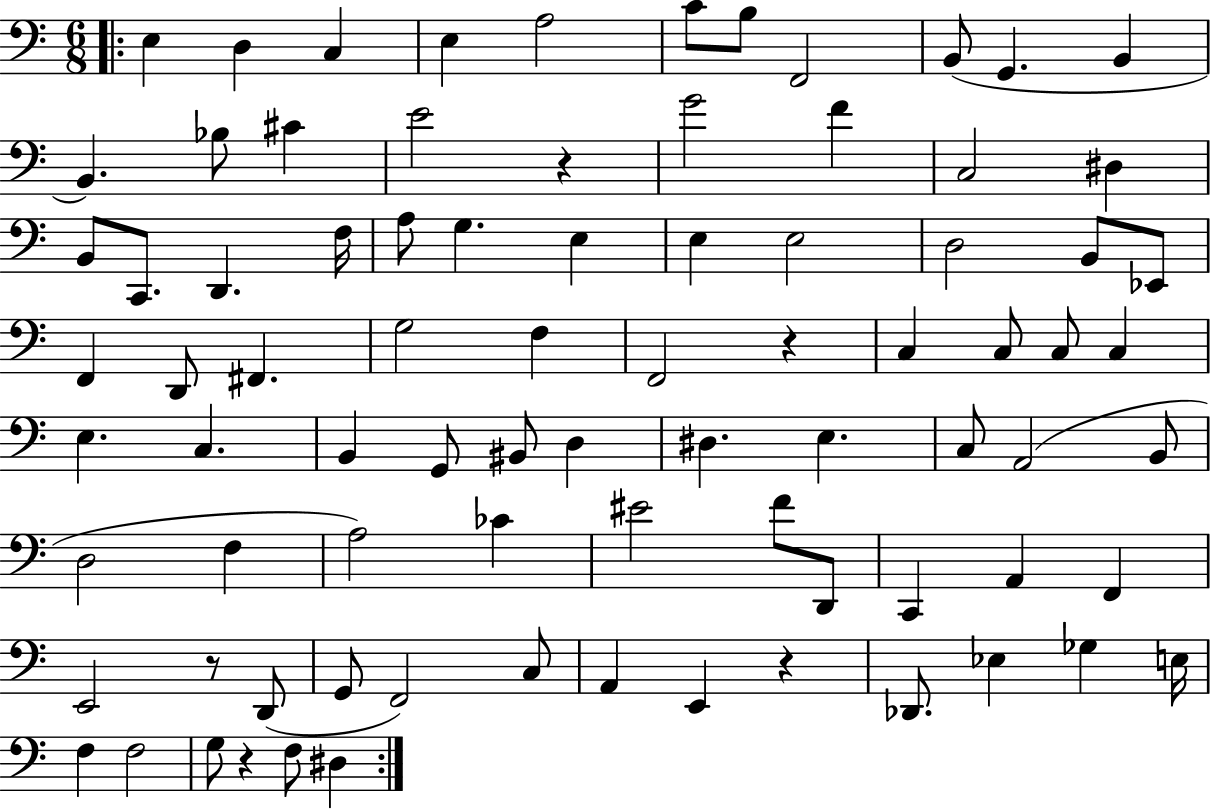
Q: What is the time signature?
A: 6/8